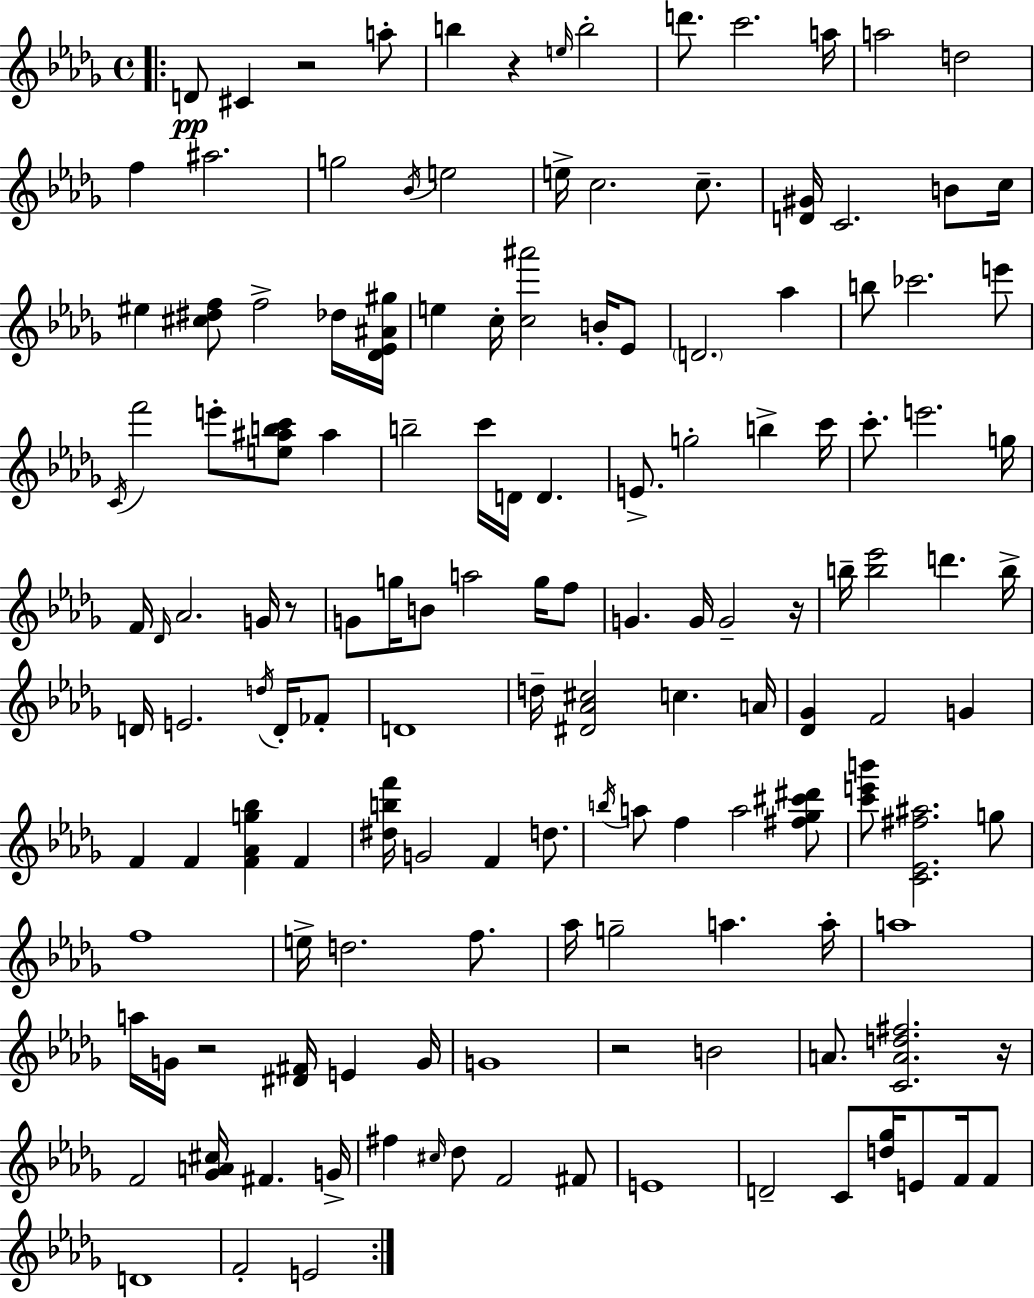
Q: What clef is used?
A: treble